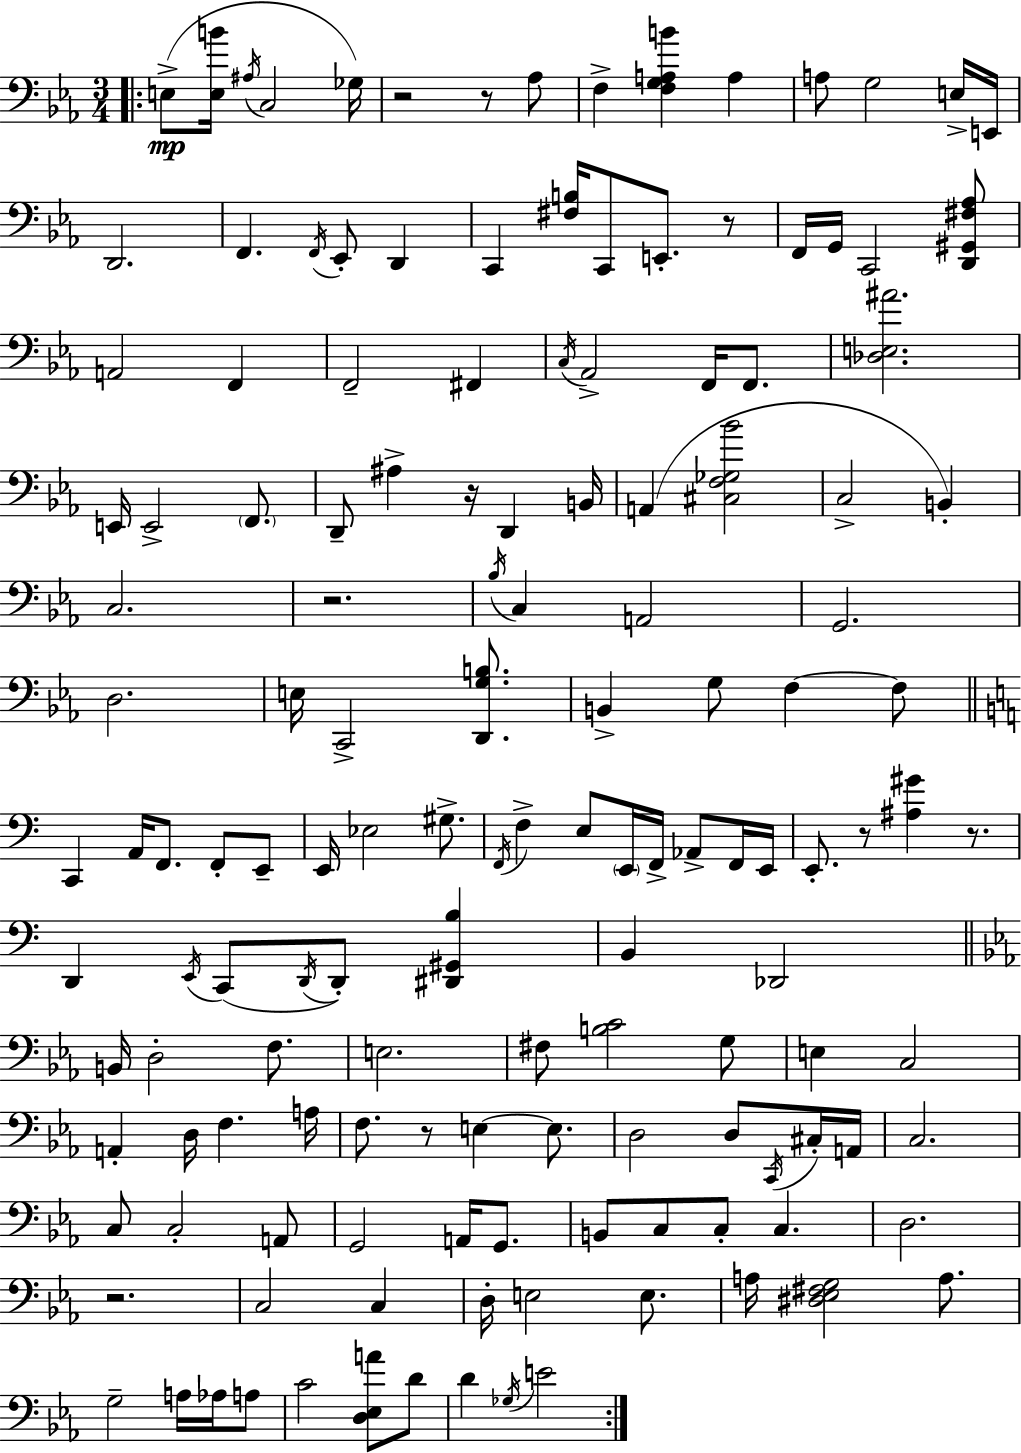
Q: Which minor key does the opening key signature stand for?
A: C minor